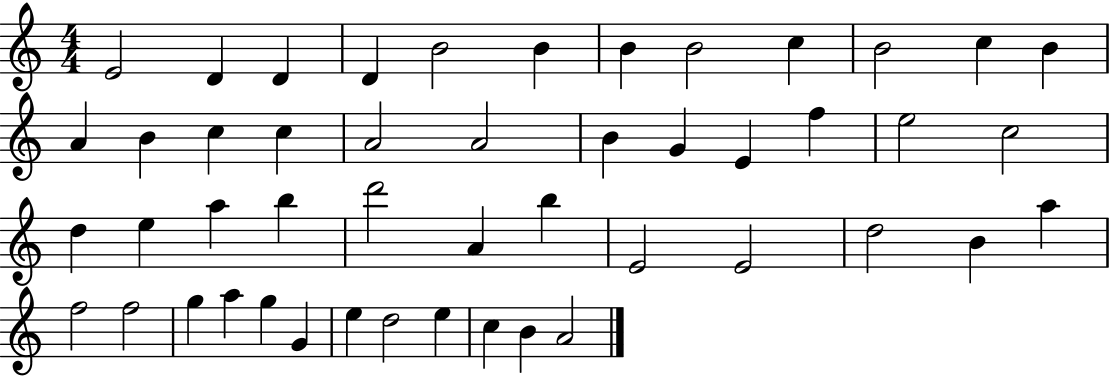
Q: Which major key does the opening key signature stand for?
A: C major